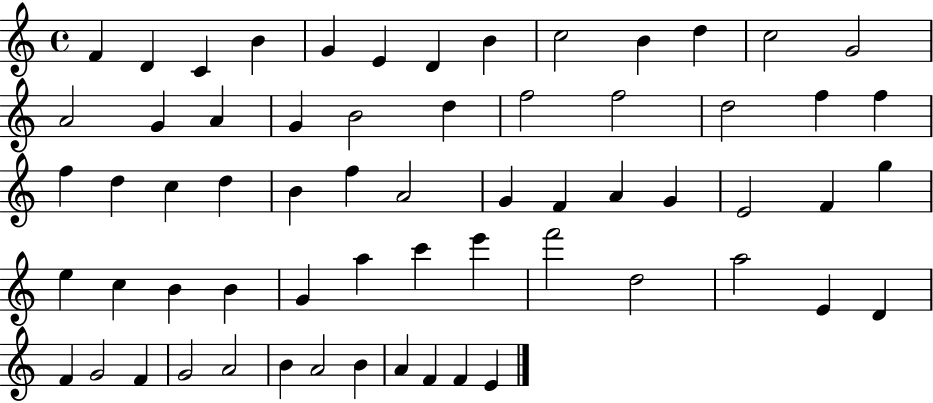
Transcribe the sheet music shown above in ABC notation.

X:1
T:
M:C
L:1/8
K:C
F2 D2 C2 B2 | G2 E2 D2 B2 | c4 B2 d2 | c4 G4 |
A4 G2 A2 | G2 B4 d2 | f4 f4 | d4 f2 f2 |
f2 d2 c2 d2 | B2 f2 A4 | G2 F2 A2 G2 | E4 F2 g2 |
e2 c2 B2 B2 | G2 a2 c'2 e'2 | f'4 d4 | a4 E2 D2 |
F2 G4 F2 | G4 A4 | B2 A4 B2 | A2 F2 F2 E2 |]